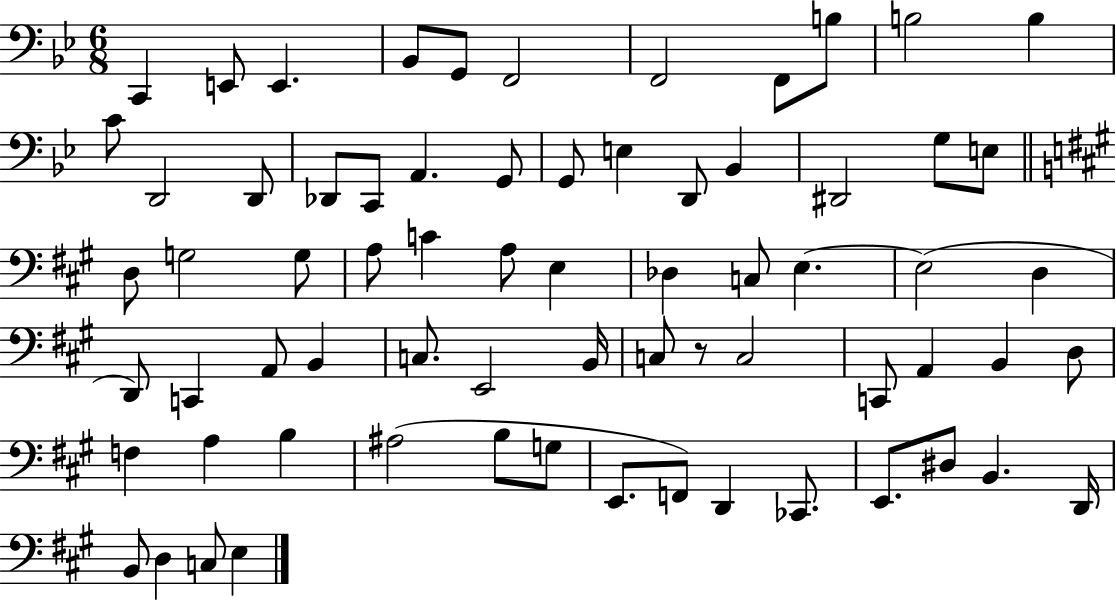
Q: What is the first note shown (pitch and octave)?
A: C2